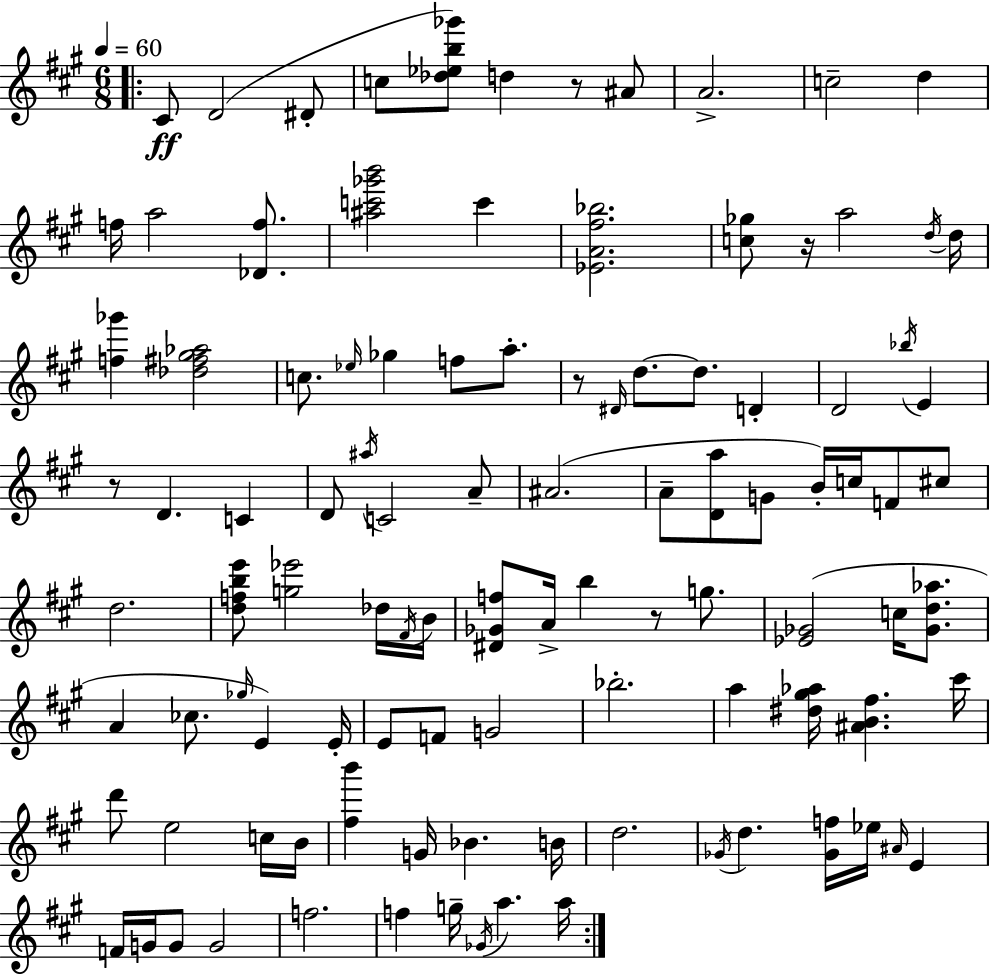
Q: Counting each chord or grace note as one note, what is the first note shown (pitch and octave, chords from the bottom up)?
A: C#4